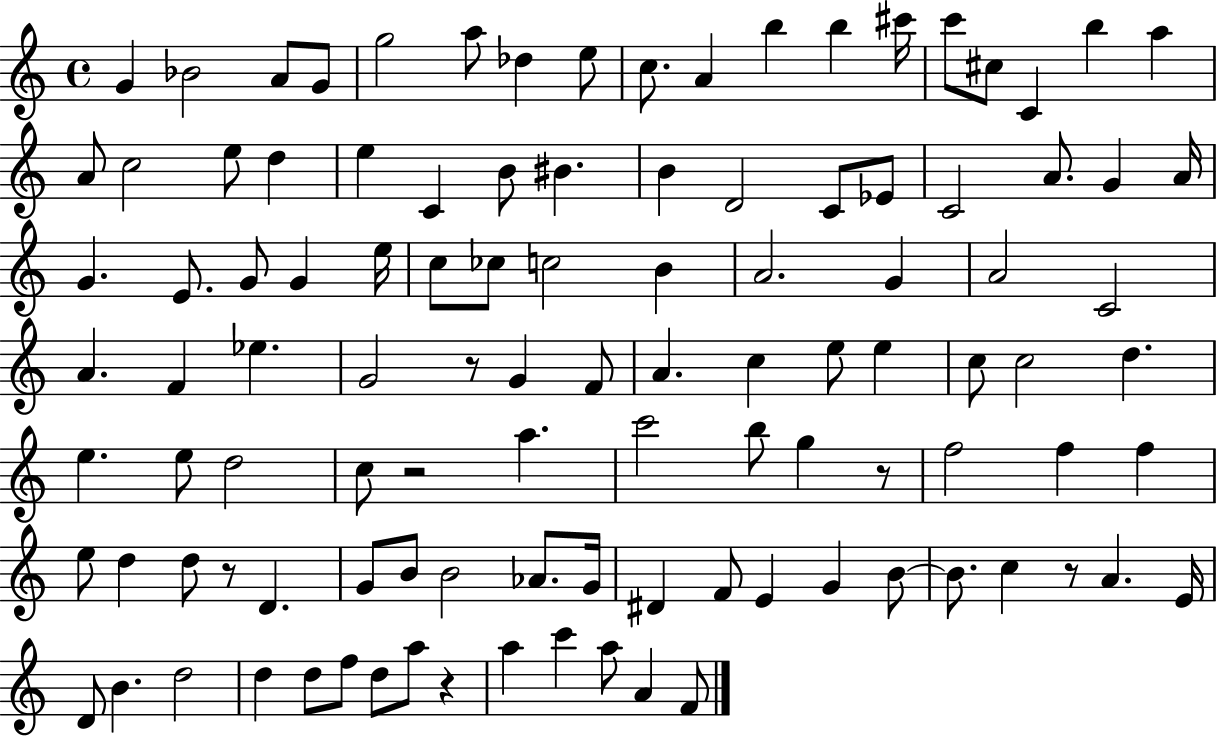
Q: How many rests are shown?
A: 6